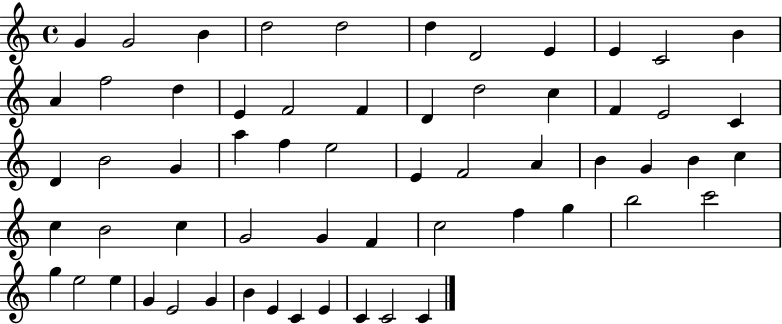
G4/q G4/h B4/q D5/h D5/h D5/q D4/h E4/q E4/q C4/h B4/q A4/q F5/h D5/q E4/q F4/h F4/q D4/q D5/h C5/q F4/q E4/h C4/q D4/q B4/h G4/q A5/q F5/q E5/h E4/q F4/h A4/q B4/q G4/q B4/q C5/q C5/q B4/h C5/q G4/h G4/q F4/q C5/h F5/q G5/q B5/h C6/h G5/q E5/h E5/q G4/q E4/h G4/q B4/q E4/q C4/q E4/q C4/q C4/h C4/q